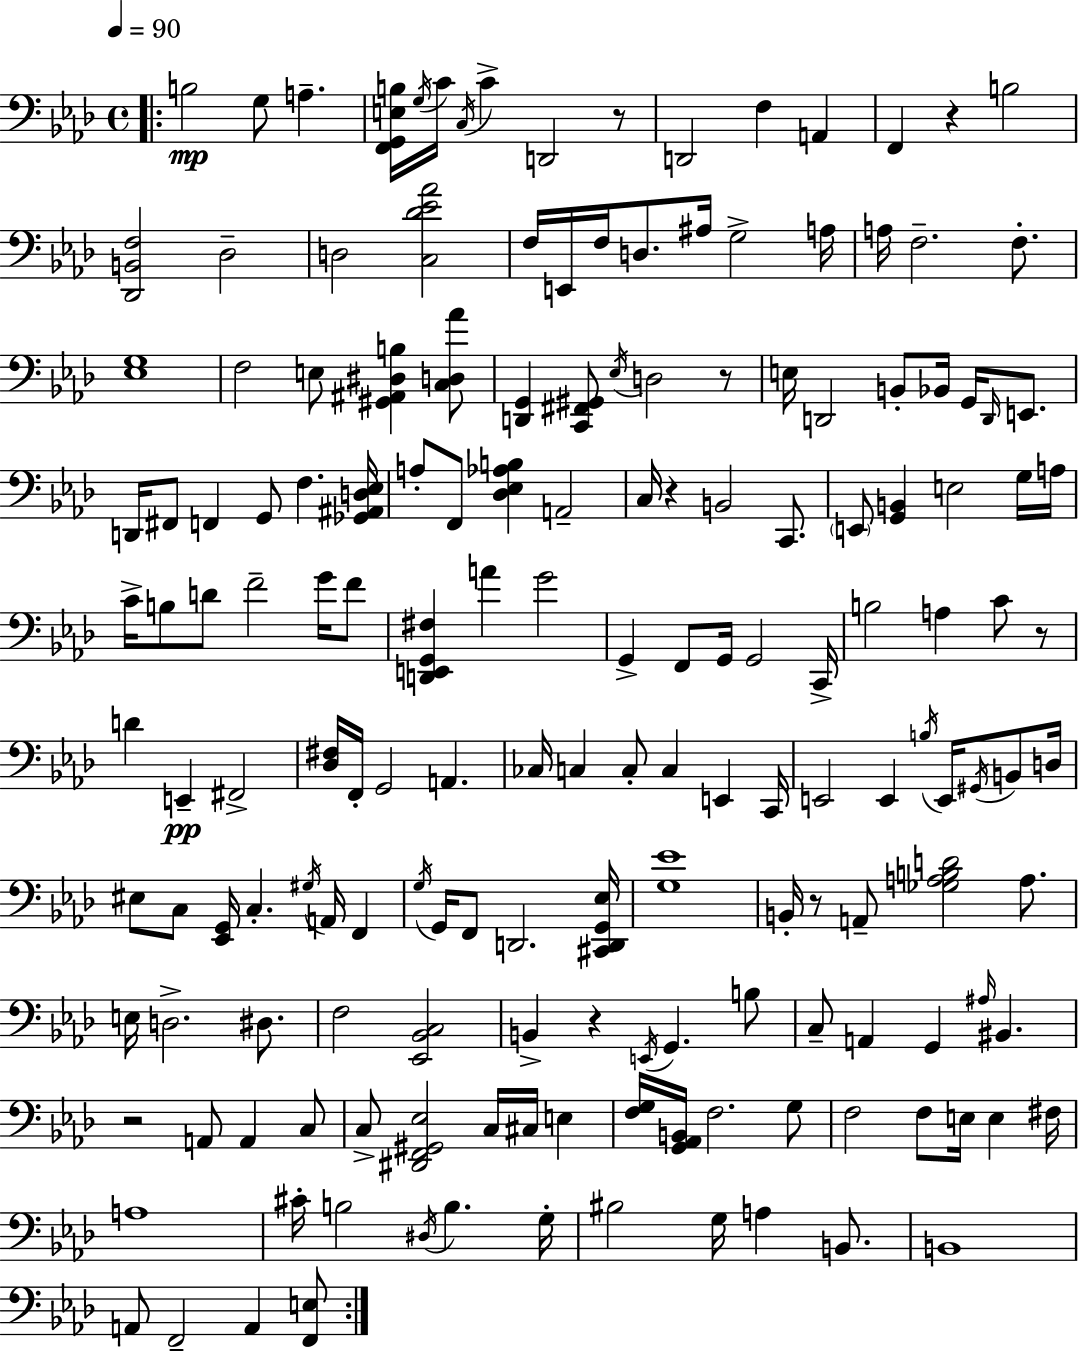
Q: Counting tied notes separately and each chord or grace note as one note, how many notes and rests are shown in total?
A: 170